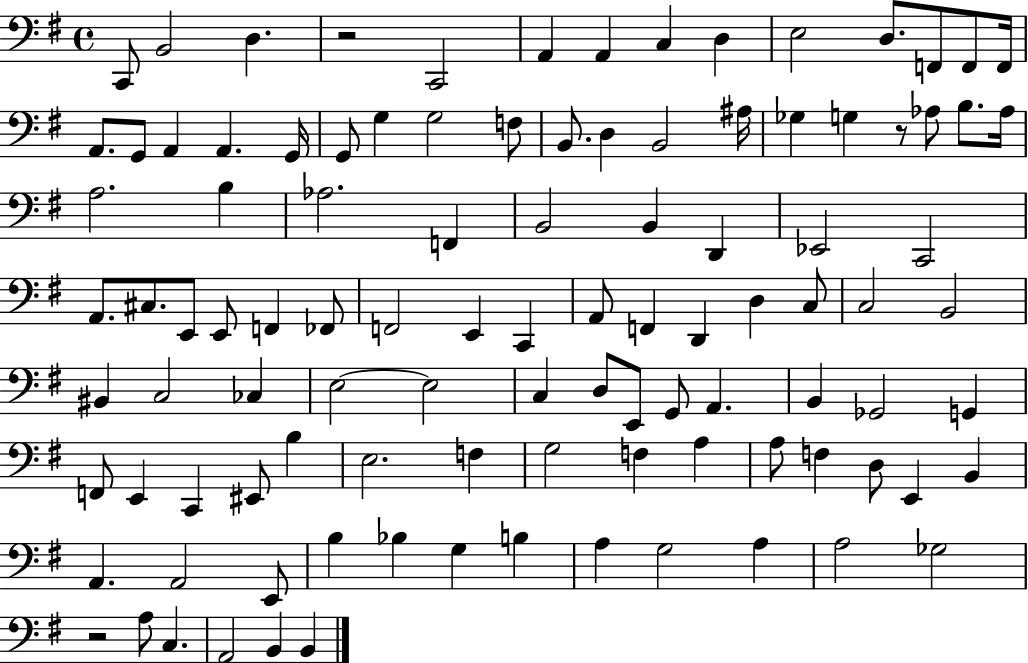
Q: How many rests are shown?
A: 3